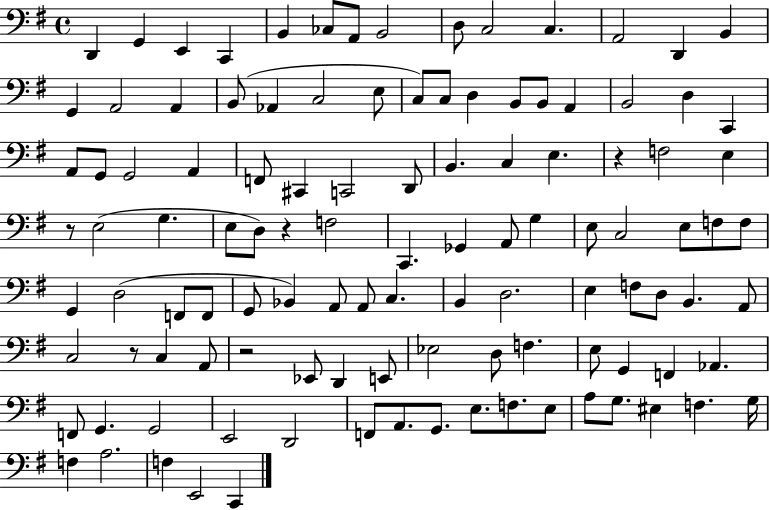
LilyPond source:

{
  \clef bass
  \time 4/4
  \defaultTimeSignature
  \key g \major
  d,4 g,4 e,4 c,4 | b,4 ces8 a,8 b,2 | d8 c2 c4. | a,2 d,4 b,4 | \break g,4 a,2 a,4 | b,8( aes,4 c2 e8 | c8) c8 d4 b,8 b,8 a,4 | b,2 d4 c,4 | \break a,8 g,8 g,2 a,4 | f,8 cis,4 c,2 d,8 | b,4. c4 e4. | r4 f2 e4 | \break r8 e2( g4. | e8 d8) r4 f2 | c,4. ges,4 a,8 g4 | e8 c2 e8 f8 f8 | \break g,4 d2( f,8 f,8 | g,8 bes,4) a,8 a,8 c4. | b,4 d2. | e4 f8 d8 b,4. a,8 | \break c2 r8 c4 a,8 | r2 ees,8 d,4 e,8 | ees2 d8 f4. | e8 g,4 f,4 aes,4. | \break f,8 g,4. g,2 | e,2 d,2 | f,8 a,8. g,8. e8. f8. e8 | a8 g8. eis4 f4. g16 | \break f4 a2. | f4 e,2 c,4 | \bar "|."
}